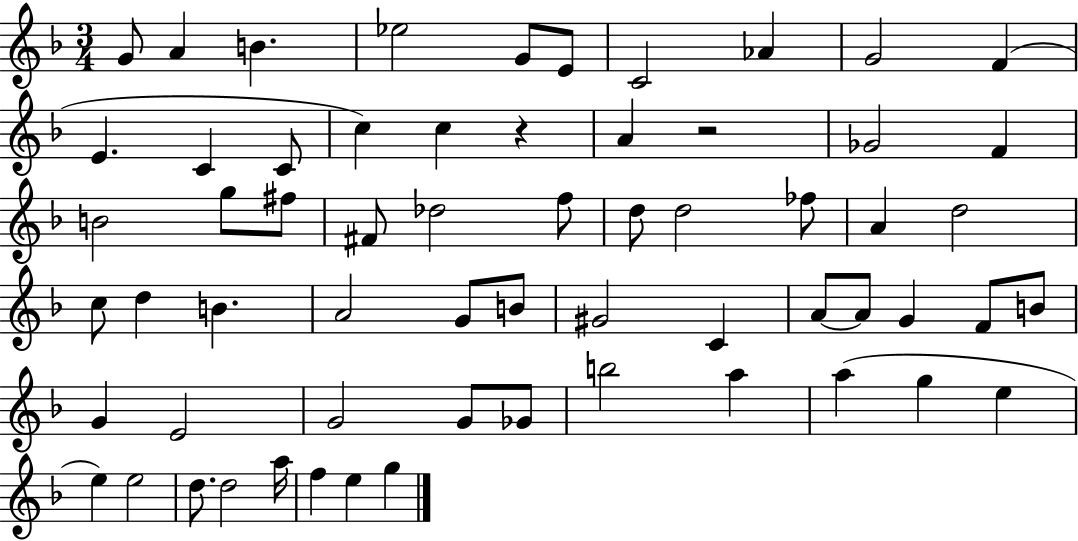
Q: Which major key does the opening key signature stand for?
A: F major